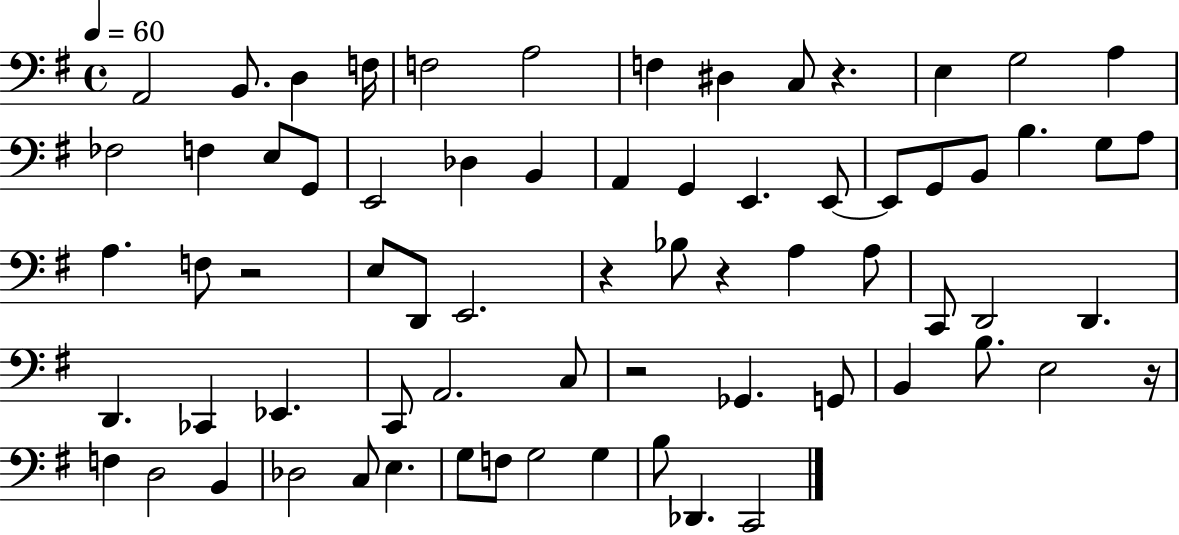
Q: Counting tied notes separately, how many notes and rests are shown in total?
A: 70